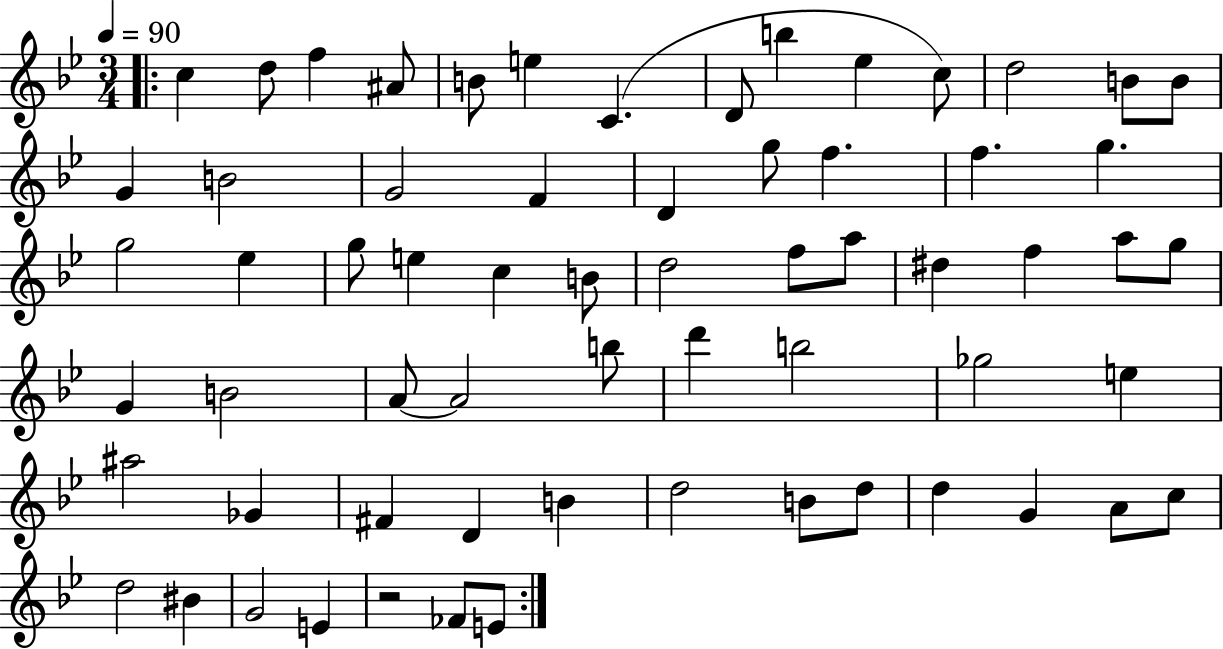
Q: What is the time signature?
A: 3/4